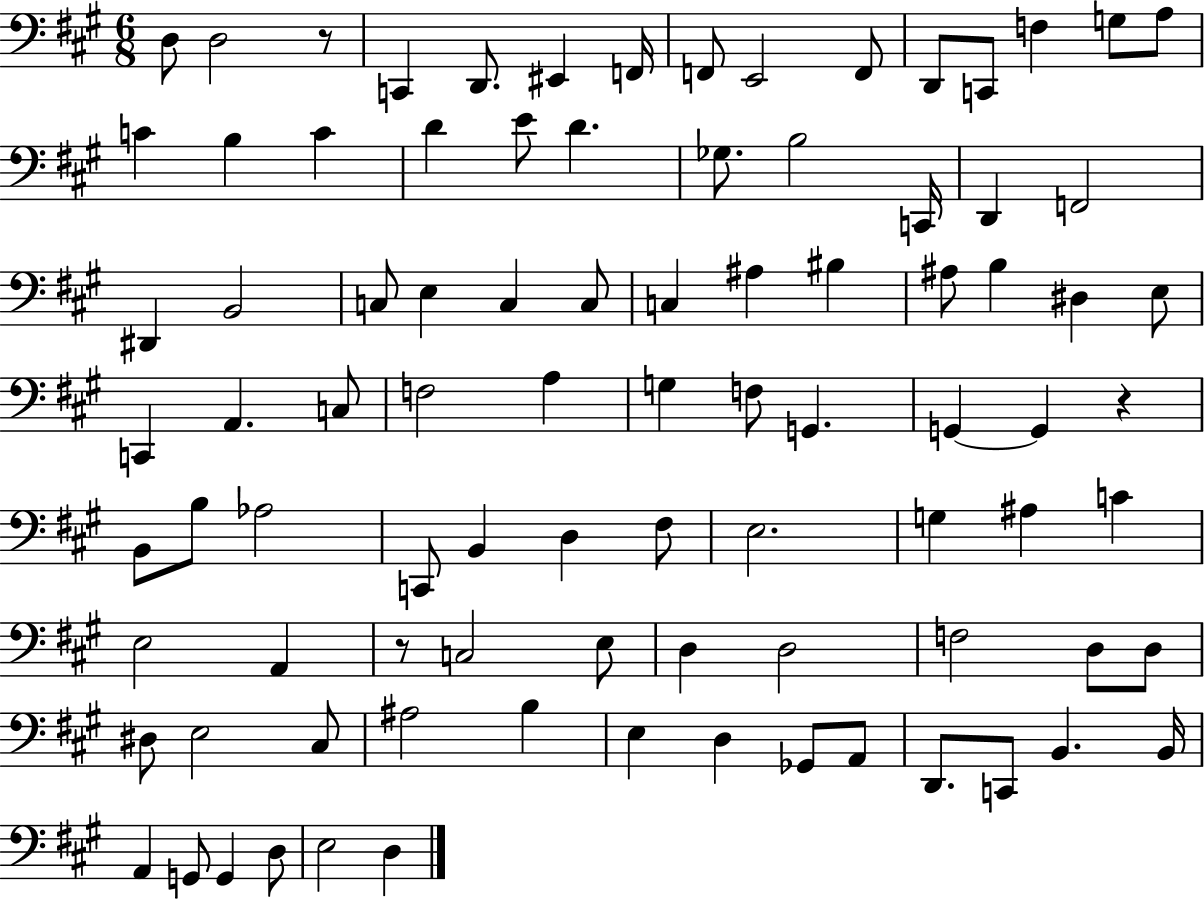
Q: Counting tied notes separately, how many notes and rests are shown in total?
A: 90